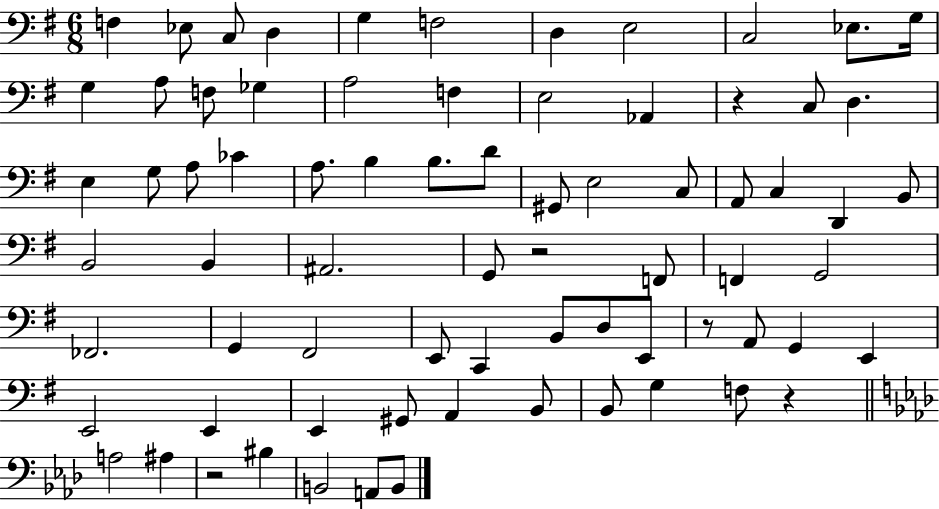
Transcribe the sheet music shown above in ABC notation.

X:1
T:
M:6/8
L:1/8
K:G clef=bass
=F,2 _E, C, D,2 | G,2 =F,4 | D,2 E,4 | C,4 _E,3/2 G,/2 |
G,2 A, =F, _G,2 | A,4 =F,2 | E,4 _A,,2 | z2 C, D,3 |
E,2 G, A, _C2 | A,3/2 B,2 B,3/2 D | ^G,, E,4 C, | A,, C,2 D,,2 B,, |
B,,4 B,,2 | ^A,,6 | G,, z4 =F,, | =F,,2 G,,4 |
_F,,6 | G,,2 F,,4 | E,, C,,2 B,, D, E,, | z A,, G,,2 E,,2 |
E,,4 E,,2 | E,,2 ^G,, A,,2 B,, | B,, G,2 =F, z2 ||
K:Ab clef=bass
=A,4 ^A,2 | z4 ^B,2 | =B,,4 =A,, =B,, |]